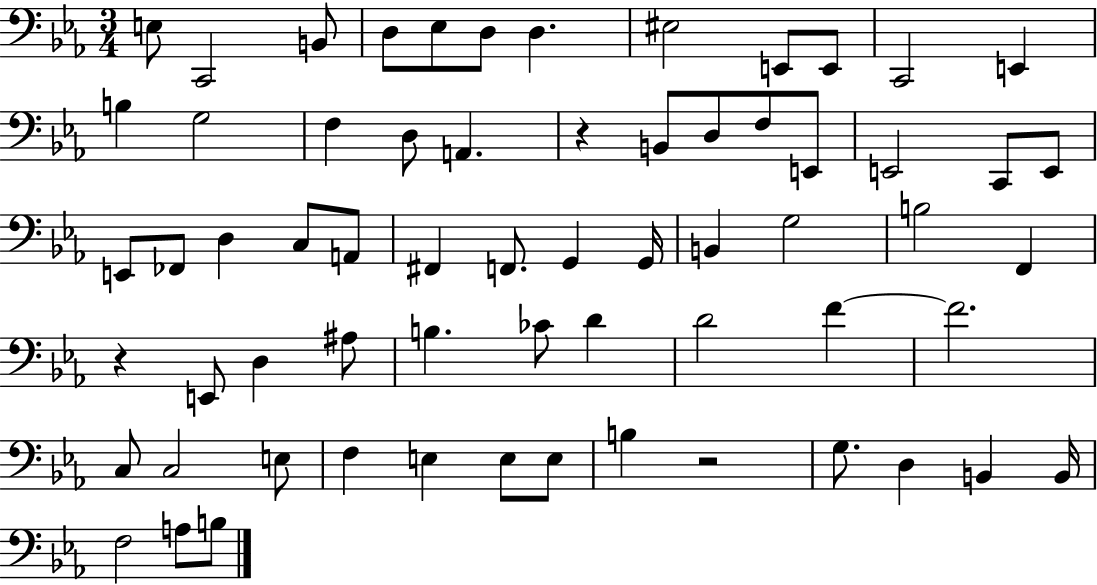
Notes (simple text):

E3/e C2/h B2/e D3/e Eb3/e D3/e D3/q. E#3/h E2/e E2/e C2/h E2/q B3/q G3/h F3/q D3/e A2/q. R/q B2/e D3/e F3/e E2/e E2/h C2/e E2/e E2/e Fb2/e D3/q C3/e A2/e F#2/q F2/e. G2/q G2/s B2/q G3/h B3/h F2/q R/q E2/e D3/q A#3/e B3/q. Cb4/e D4/q D4/h F4/q F4/h. C3/e C3/h E3/e F3/q E3/q E3/e E3/e B3/q R/h G3/e. D3/q B2/q B2/s F3/h A3/e B3/e